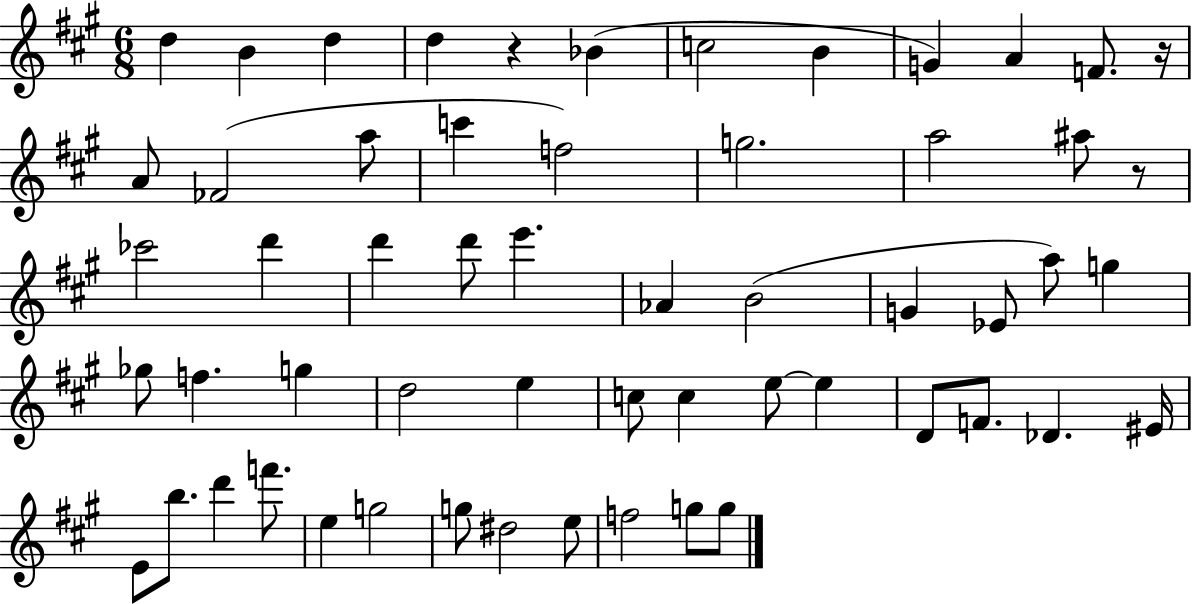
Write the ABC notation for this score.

X:1
T:
M:6/8
L:1/8
K:A
d2 B2 d2 | d2 z2 (_B2 | =c4 B2 | =G2) A2 =F3/2 z/2 |
A (_F4 a | =c'2 =f4) | =g6 | a4 ^a z |
_c'4 d'2 | d'2 d' e'3 | _A2 (B4 | =G2 _E a) =g2 |
_g =f3 =g2 | d4 e2 | =c =c2 e- e2 | D =F3/2 _D3 ^E/2 |
E b3/2 d'2 =f'3/2 | e2 =g4 | =g ^d4 e | =f4 =g =g |]